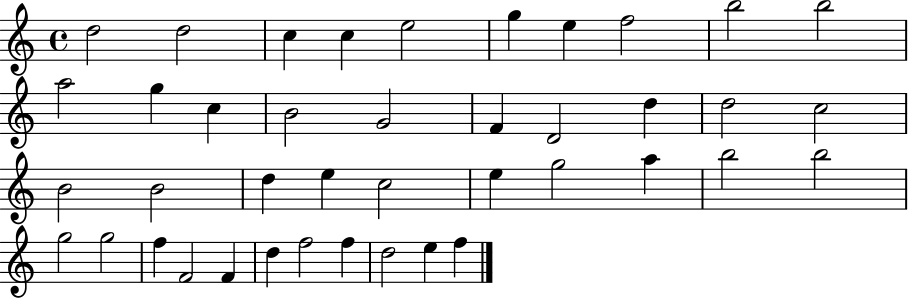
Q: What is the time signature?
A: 4/4